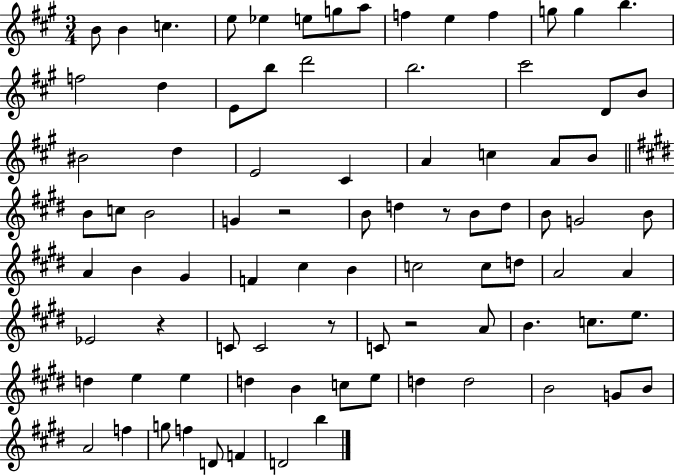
B4/e B4/q C5/q. E5/e Eb5/q E5/e G5/e A5/e F5/q E5/q F5/q G5/e G5/q B5/q. F5/h D5/q E4/e B5/e D6/h B5/h. C#6/h D4/e B4/e B#4/h D5/q E4/h C#4/q A4/q C5/q A4/e B4/e B4/e C5/e B4/h G4/q R/h B4/e D5/q R/e B4/e D5/e B4/e G4/h B4/e A4/q B4/q G#4/q F4/q C#5/q B4/q C5/h C5/e D5/e A4/h A4/q Eb4/h R/q C4/e C4/h R/e C4/e R/h A4/e B4/q. C5/e. E5/e. D5/q E5/q E5/q D5/q B4/q C5/e E5/e D5/q D5/h B4/h G4/e B4/e A4/h F5/q G5/e F5/q D4/e F4/q D4/h B5/q